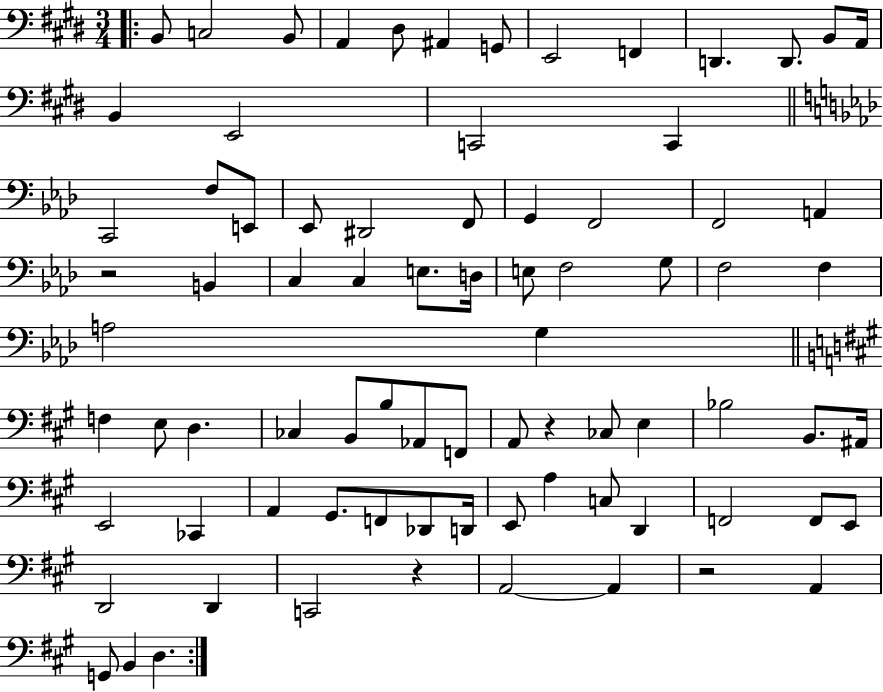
{
  \clef bass
  \numericTimeSignature
  \time 3/4
  \key e \major
  \repeat volta 2 { \bar ".|:" b,8 c2 b,8 | a,4 dis8 ais,4 g,8 | e,2 f,4 | d,4. d,8. b,8 a,16 | \break b,4 e,2 | c,2 c,4 | \bar "||" \break \key f \minor c,2 f8 e,8 | ees,8 dis,2 f,8 | g,4 f,2 | f,2 a,4 | \break r2 b,4 | c4 c4 e8. d16 | e8 f2 g8 | f2 f4 | \break a2 g4 | \bar "||" \break \key a \major f4 e8 d4. | ces4 b,8 b8 aes,8 f,8 | a,8 r4 ces8 e4 | bes2 b,8. ais,16 | \break e,2 ces,4 | a,4 gis,8. f,8 des,8 d,16 | e,8 a4 c8 d,4 | f,2 f,8 e,8 | \break d,2 d,4 | c,2 r4 | a,2~ a,4 | r2 a,4 | \break g,8 b,4 d4. | }
}